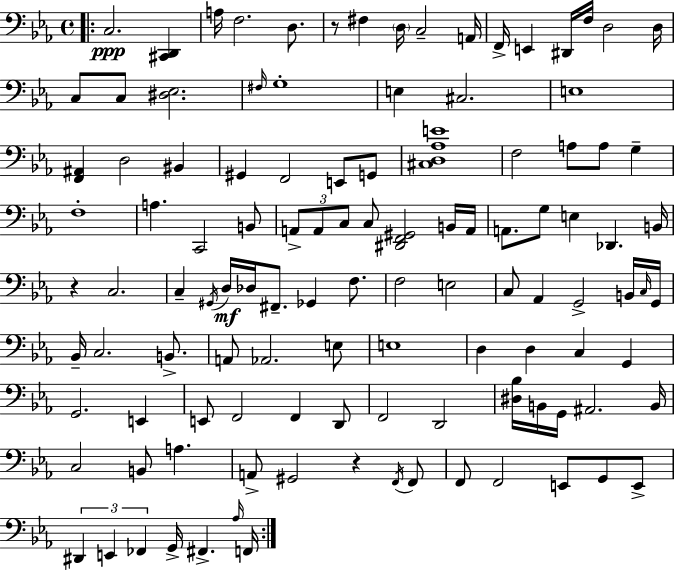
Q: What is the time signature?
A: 4/4